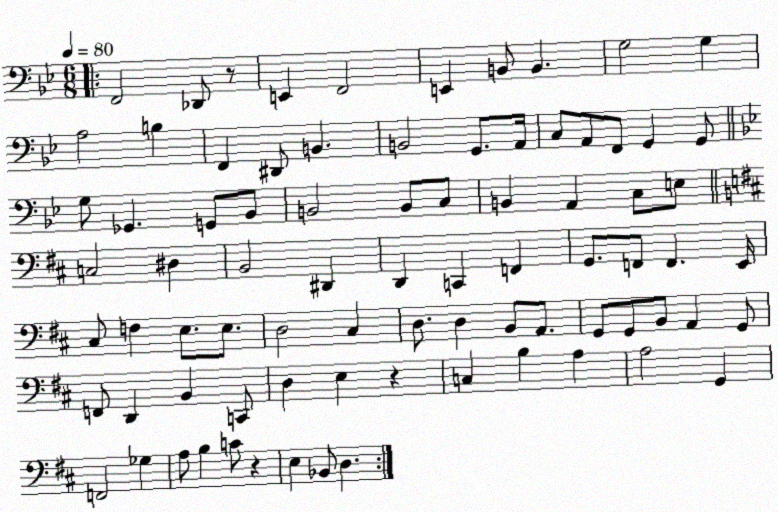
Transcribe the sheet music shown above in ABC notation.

X:1
T:
M:6/8
L:1/8
Q:1/4=80
K:Bb clef=bass
|: F,,4 _D,, z | =E,,2 F,,4 | =E,,2 =B,, =B,,3 | G,4 G,2 |
A,4 =B,2 | F,,2 ^D,, =B,,3 | =B,,4 G,,3/2 A,,/2 | C, A,, F,, G,,2 G,, ||
K:Bb clef=bass
G, _G,,3 =G,, B,, | =B,,4 =B,, C, | =B,,2 A,,2 C, =E, ||
K:D clef=bass
=C,4 ^D,2 | B,,4 ^D,,2 | D,,2 =C,,2 =F,,2 | G,,3/2 =F,, =F,,3 E,,/2 |
C, =F,2 E,3/2 E,3/2 | D,4 C,2 | D,3/2 D,2 B,, A,,3/2 | G,, G,, B,, A,,2 G,, |
=F,, D,,2 B,,2 =C,, | D,2 E,2 z2 | =C,2 B,2 A,2 | A,4 G,,2 |
=F,,4 _G,2 | A, B,2 =C z2 | E,2 _B,, D,3 :|